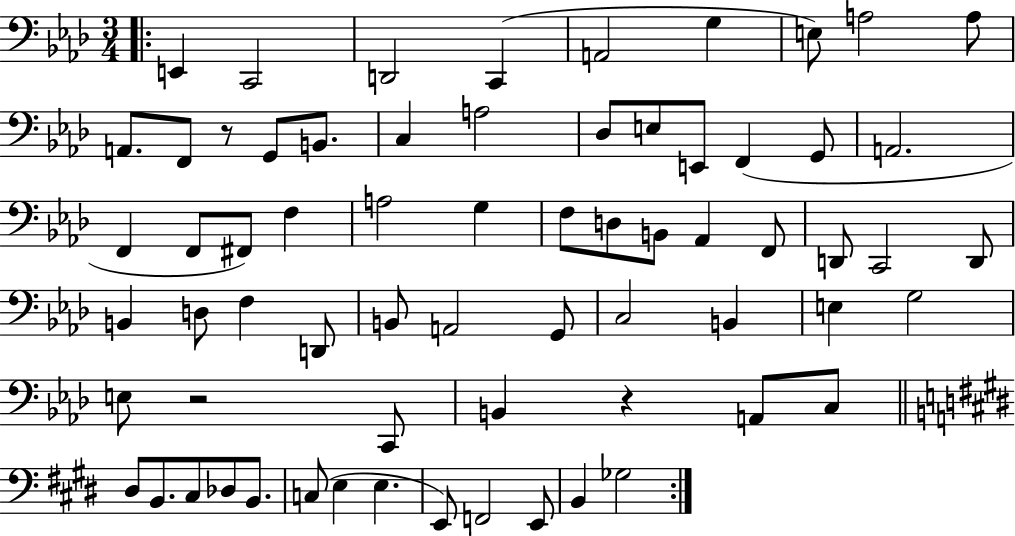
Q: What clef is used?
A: bass